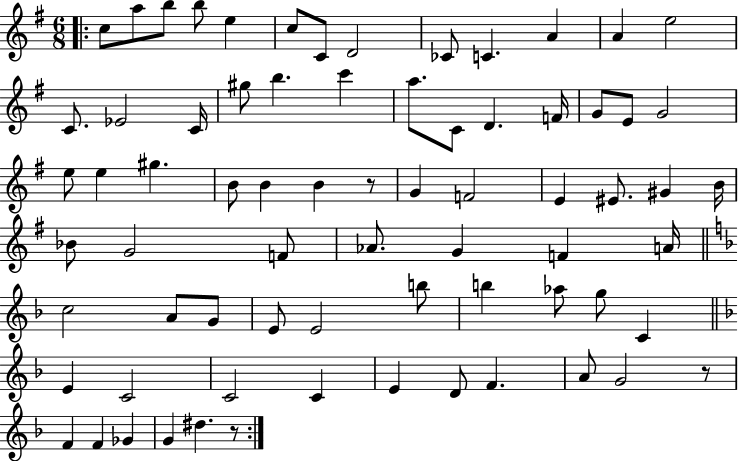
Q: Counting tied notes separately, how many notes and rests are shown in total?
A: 72